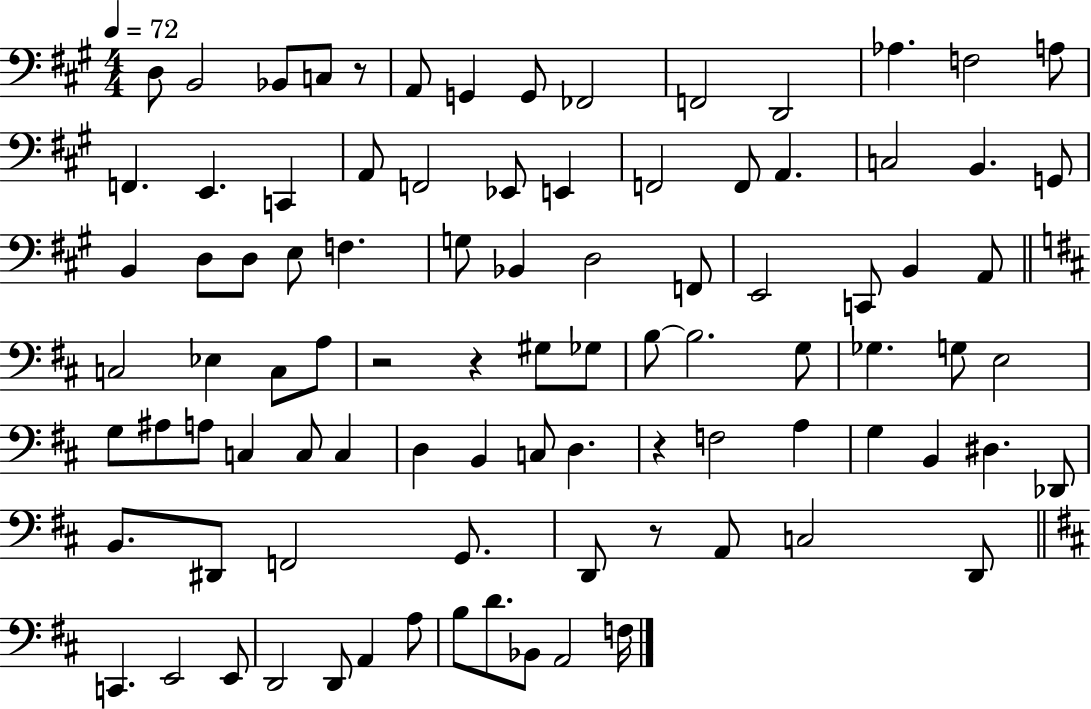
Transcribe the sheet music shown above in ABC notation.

X:1
T:
M:4/4
L:1/8
Q:1/4=72
K:A clef=bass
D, B,,4 _B,, =C, z | A,, =G,,2 =G,, _F,,4 | =F,,4 D,,4 | _A,3 =F,4 =A, |
=F,,3 E,,3 =C,,2 | A,, =F,,4 _E,, =E,,2 | =F,,4 =F,, A,,3 | =C,4 B,,3 =G,, |
B,,2 D, D, E, =F,3 | =G, _B,,2 D,4 =F,, | E,,4 =C,, B,,2 A,, ||
K:D clef=bass
=C,4 _E,2 =C, A, | z4 z2 ^G, _G, | B,- B,6 G, | _G,3 =G, E,4 |
G, ^A, =A, =C,2 =C, =C,2 | D,2 B,,2 =C, D,3 | z2 =F,4 A,2 | G,2 B,,2 ^D,3 _D,, |
B,,3/2 ^D,, =F,,4 G,,3/2 | D,, z A,, =C,4 D,, ||
K:D clef=bass
=C,,3 E,,4 E,, | D,,4 D,, A,,2 A, | B, D3/2 _B,, A,,4 =F,/2 |]